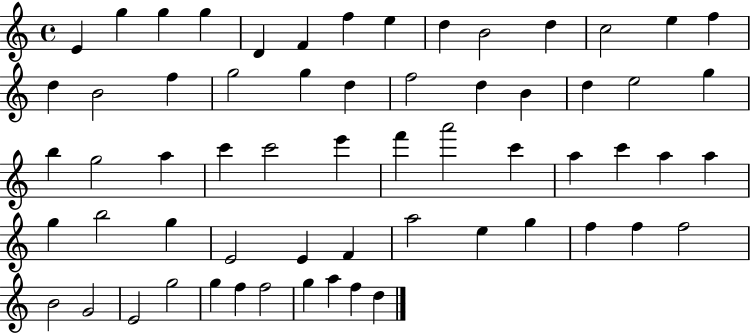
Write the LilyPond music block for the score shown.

{
  \clef treble
  \time 4/4
  \defaultTimeSignature
  \key c \major
  e'4 g''4 g''4 g''4 | d'4 f'4 f''4 e''4 | d''4 b'2 d''4 | c''2 e''4 f''4 | \break d''4 b'2 f''4 | g''2 g''4 d''4 | f''2 d''4 b'4 | d''4 e''2 g''4 | \break b''4 g''2 a''4 | c'''4 c'''2 e'''4 | f'''4 a'''2 c'''4 | a''4 c'''4 a''4 a''4 | \break g''4 b''2 g''4 | e'2 e'4 f'4 | a''2 e''4 g''4 | f''4 f''4 f''2 | \break b'2 g'2 | e'2 g''2 | g''4 f''4 f''2 | g''4 a''4 f''4 d''4 | \break \bar "|."
}